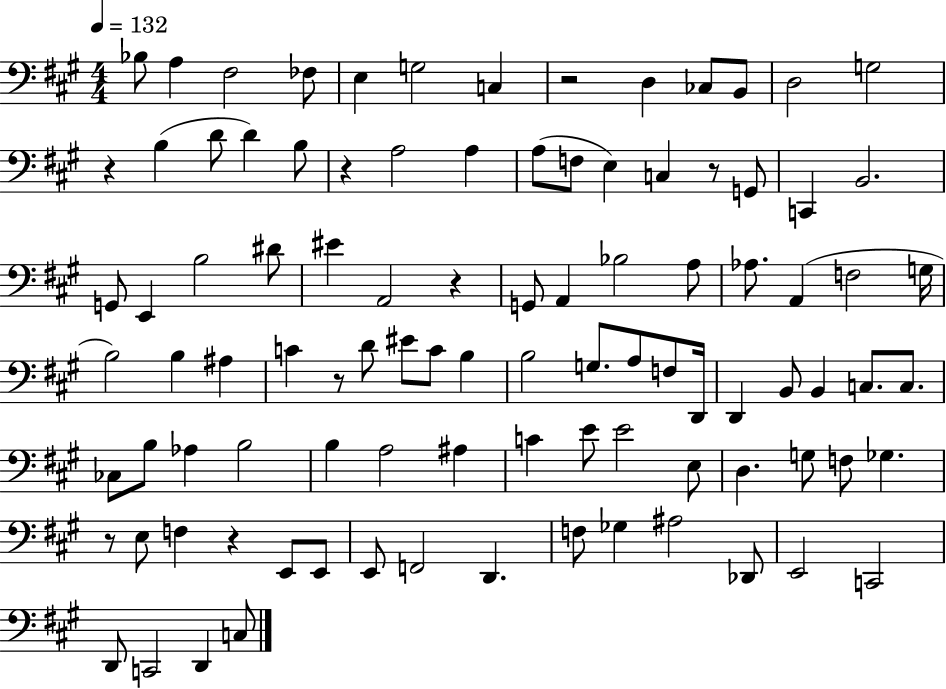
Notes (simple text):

Bb3/e A3/q F#3/h Fb3/e E3/q G3/h C3/q R/h D3/q Cb3/e B2/e D3/h G3/h R/q B3/q D4/e D4/q B3/e R/q A3/h A3/q A3/e F3/e E3/q C3/q R/e G2/e C2/q B2/h. G2/e E2/q B3/h D#4/e E#4/q A2/h R/q G2/e A2/q Bb3/h A3/e Ab3/e. A2/q F3/h G3/s B3/h B3/q A#3/q C4/q R/e D4/e E#4/e C4/e B3/q B3/h G3/e. A3/e F3/e D2/s D2/q B2/e B2/q C3/e. C3/e. Cb3/e B3/e Ab3/q B3/h B3/q A3/h A#3/q C4/q E4/e E4/h E3/e D3/q. G3/e F3/e Gb3/q. R/e E3/e F3/q R/q E2/e E2/e E2/e F2/h D2/q. F3/e Gb3/q A#3/h Db2/e E2/h C2/h D2/e C2/h D2/q C3/e